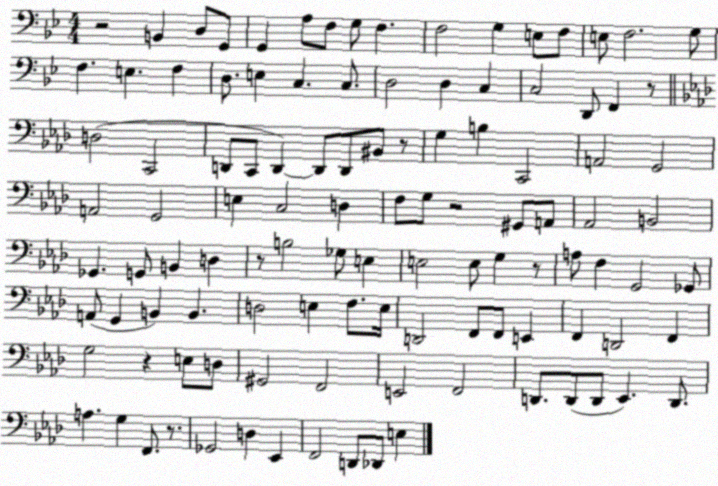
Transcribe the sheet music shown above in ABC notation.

X:1
T:
M:4/4
L:1/8
K:Bb clef=bass
z4 =B,,2 D, G,, | G,,2 A, F, G, F,3 | F,4 G,2 =E, F, | =E, F,6 G, |
F,3 =E,3 F,2 | D,3/2 =E,2 C,3 C,3/2 | D,4 D,2 C,2 | C,4 D,, F,,2 z ||
K:Fm clef=bass
(=D,4 C,,4 | =D,, C,, =D,,2-) =D,, =D,, ^B,, z | G,2 =B,2 C,,4 | =A,,4 G,,4 |
=A,,4 G,,4 | =E,2 C,4 =D,2 | F, G, z4 ^G,, =A,, | A,,4 =B,,4 |
_G,,3 =G,, =B,,2 =D,2 | z =B,4 _G, =E,2 | =E,4 =E, G,2 z | =A, F,2 G,,4 _G,, |
(=A,, G,,2 =B,,2) =B,,3 | =D,4 =E,2 F,3/2 =E,/2 | =D,,4 F,, F,, =E,,2 | F,,2 =D,,4 F,,2 |
G,4 z2 =E, =D, | ^G,,4 F,,4 | =E,,4 F,,4 | =D,,3/2 (=D,, =D,, E,,3) =D,,3/2 |
=A,3 G,2 F,,3/2 z3/2 | _G,,4 =D,2 E,,2 | F,,4 =D,, _D,, =E,2 |]